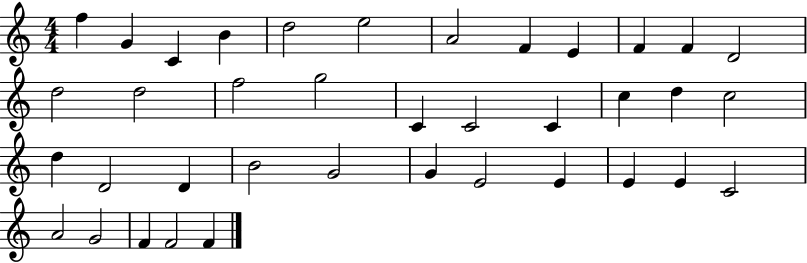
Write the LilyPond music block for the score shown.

{
  \clef treble
  \numericTimeSignature
  \time 4/4
  \key c \major
  f''4 g'4 c'4 b'4 | d''2 e''2 | a'2 f'4 e'4 | f'4 f'4 d'2 | \break d''2 d''2 | f''2 g''2 | c'4 c'2 c'4 | c''4 d''4 c''2 | \break d''4 d'2 d'4 | b'2 g'2 | g'4 e'2 e'4 | e'4 e'4 c'2 | \break a'2 g'2 | f'4 f'2 f'4 | \bar "|."
}